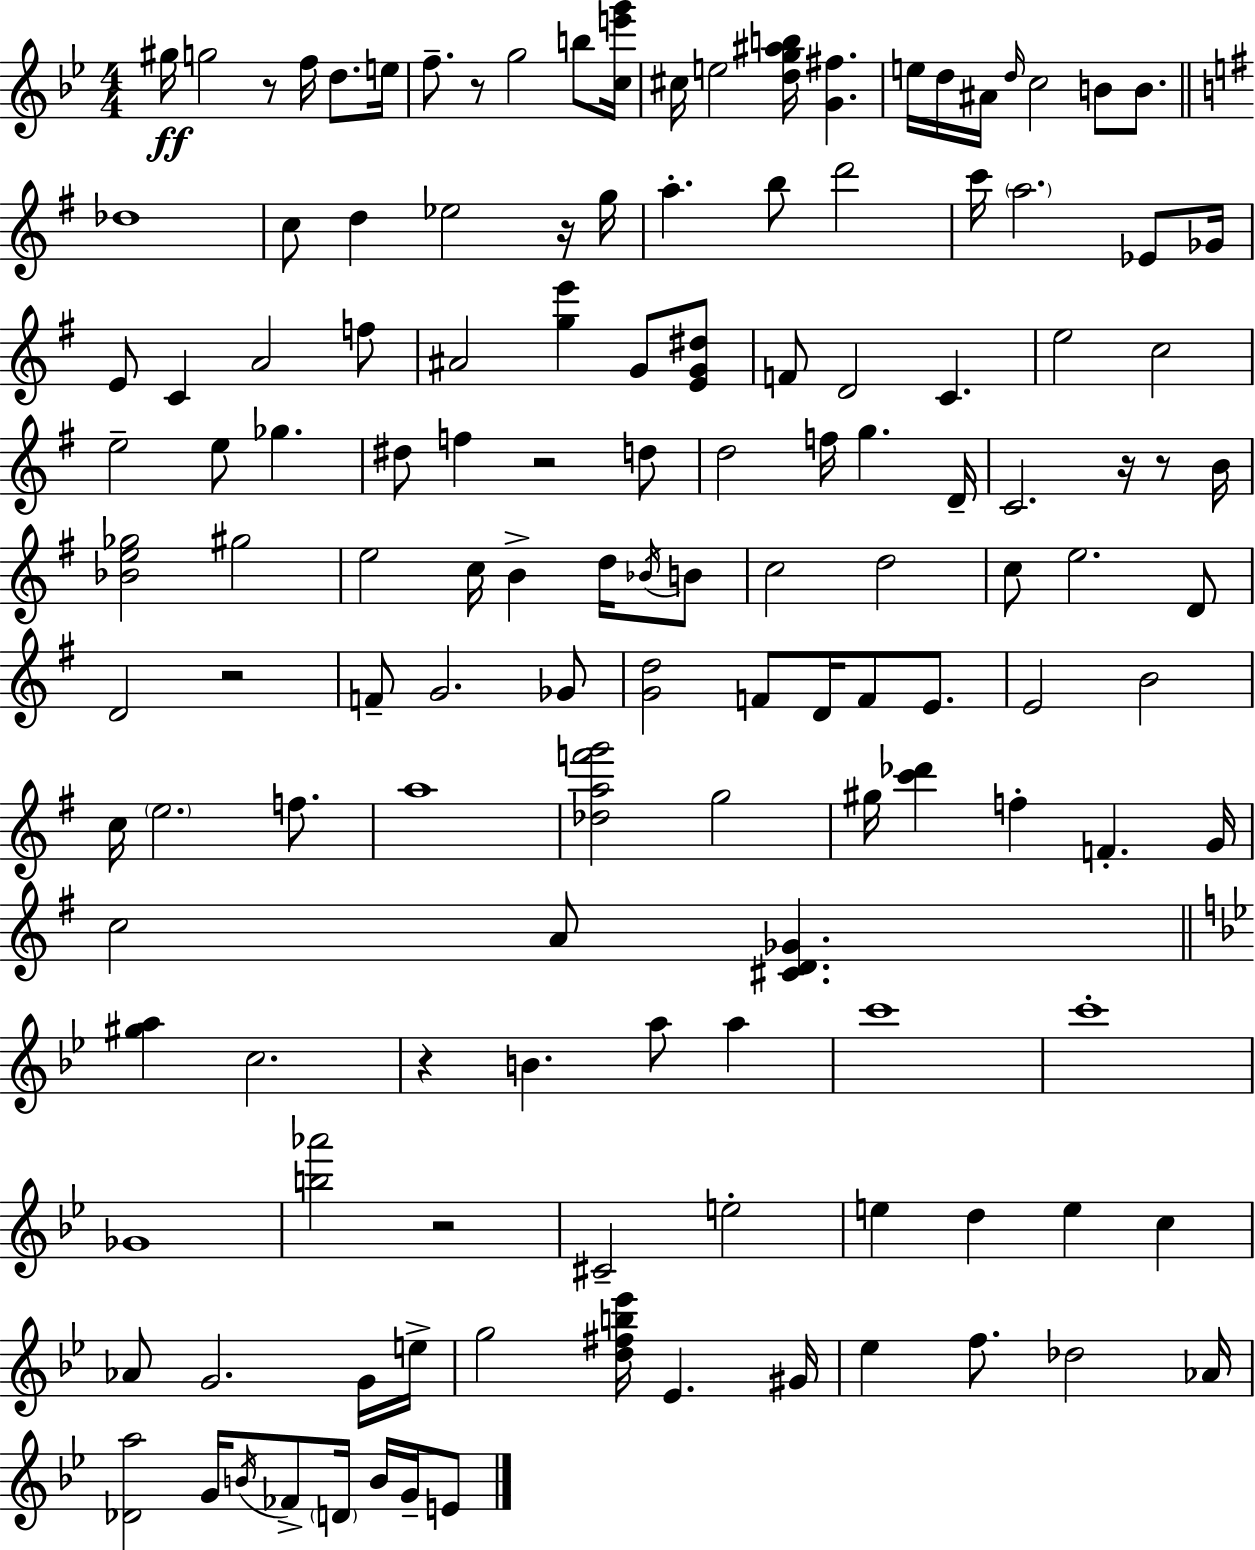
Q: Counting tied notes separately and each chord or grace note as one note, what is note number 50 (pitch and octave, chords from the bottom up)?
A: F5